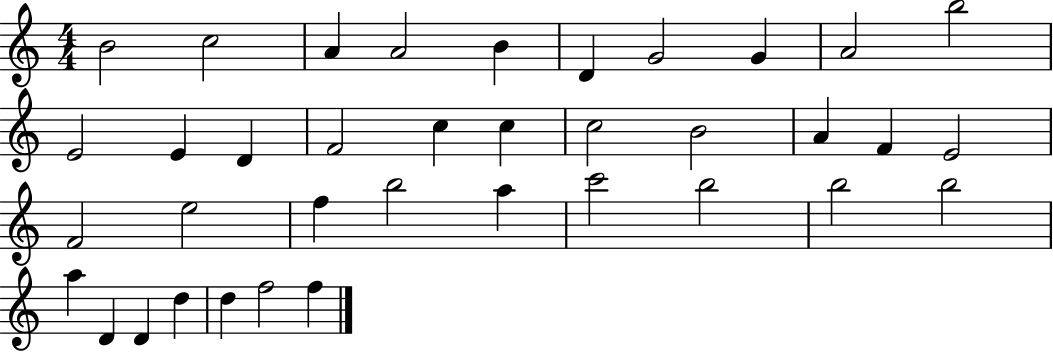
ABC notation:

X:1
T:
M:4/4
L:1/8
K:C
B4 c4 | A2 A4 B2 | D2 G4 G2 | A4 b4 |
E4 E2 D2 | F4 c2 c2 | c4 B4 | A2 F2 E4 |
F4 e4 | f2 b4 a2 | c'4 b4 | b4 b4 |
a2 D2 D2 d2 | d2 f4 f2 |]